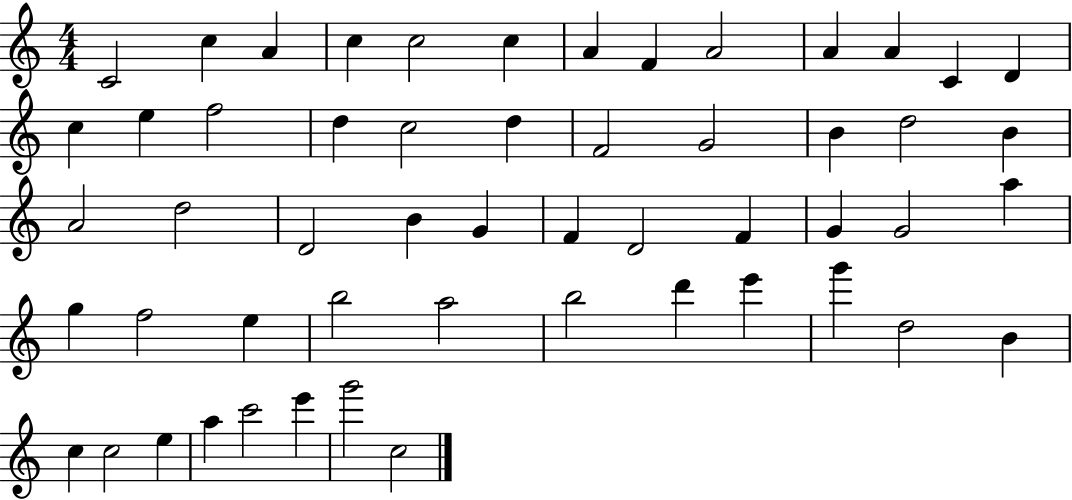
C4/h C5/q A4/q C5/q C5/h C5/q A4/q F4/q A4/h A4/q A4/q C4/q D4/q C5/q E5/q F5/h D5/q C5/h D5/q F4/h G4/h B4/q D5/h B4/q A4/h D5/h D4/h B4/q G4/q F4/q D4/h F4/q G4/q G4/h A5/q G5/q F5/h E5/q B5/h A5/h B5/h D6/q E6/q G6/q D5/h B4/q C5/q C5/h E5/q A5/q C6/h E6/q G6/h C5/h